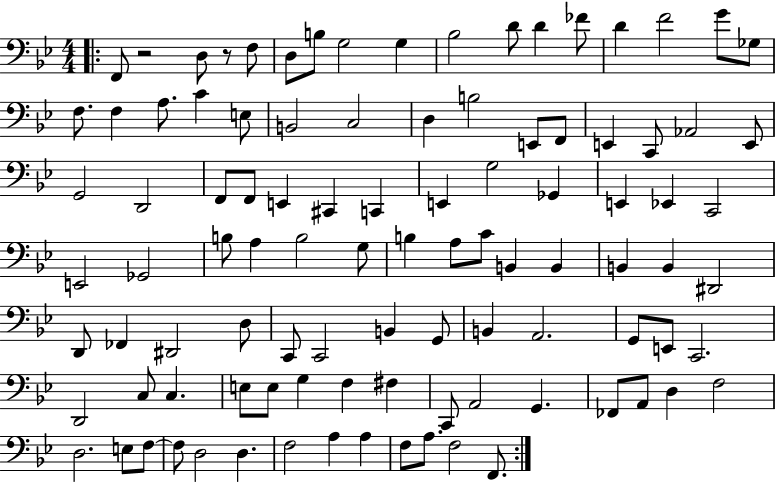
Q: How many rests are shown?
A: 2